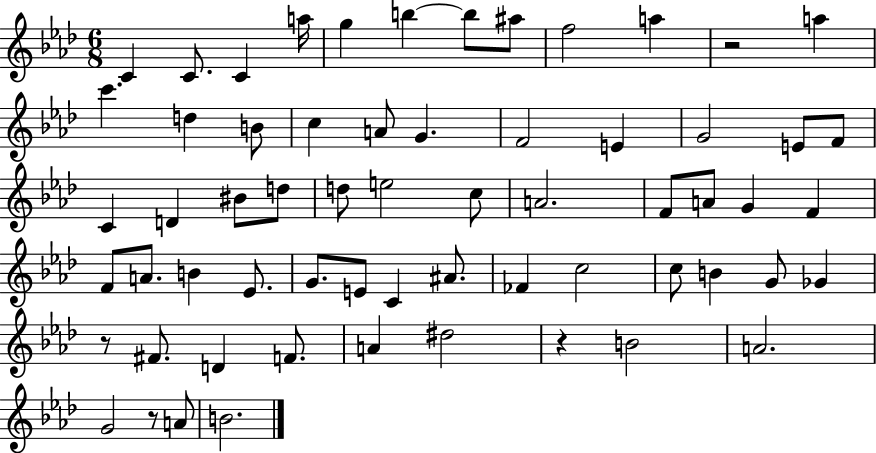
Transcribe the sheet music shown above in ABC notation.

X:1
T:
M:6/8
L:1/8
K:Ab
C2 C3/2 C2 =a/2 | g2 =b2- =b ^a | f4 =a2 | z4 =a2 |
c'3 =d2 =B | c2 =A G3 | F4 =E2 | G4 =E F |
C2 =D2 ^B =d | =d =e4 c | =A6 | F =A G2 F2 |
F =A3/2 =B2 E3/2 | G3/2 =E C2 ^A3/2 | _F2 c4 | c =B2 G _G2 |
z ^F3/2 =D2 =F3/2 | =A2 ^d4 | z2 =B4 | =A6 |
G4 z =A | =B6 |]